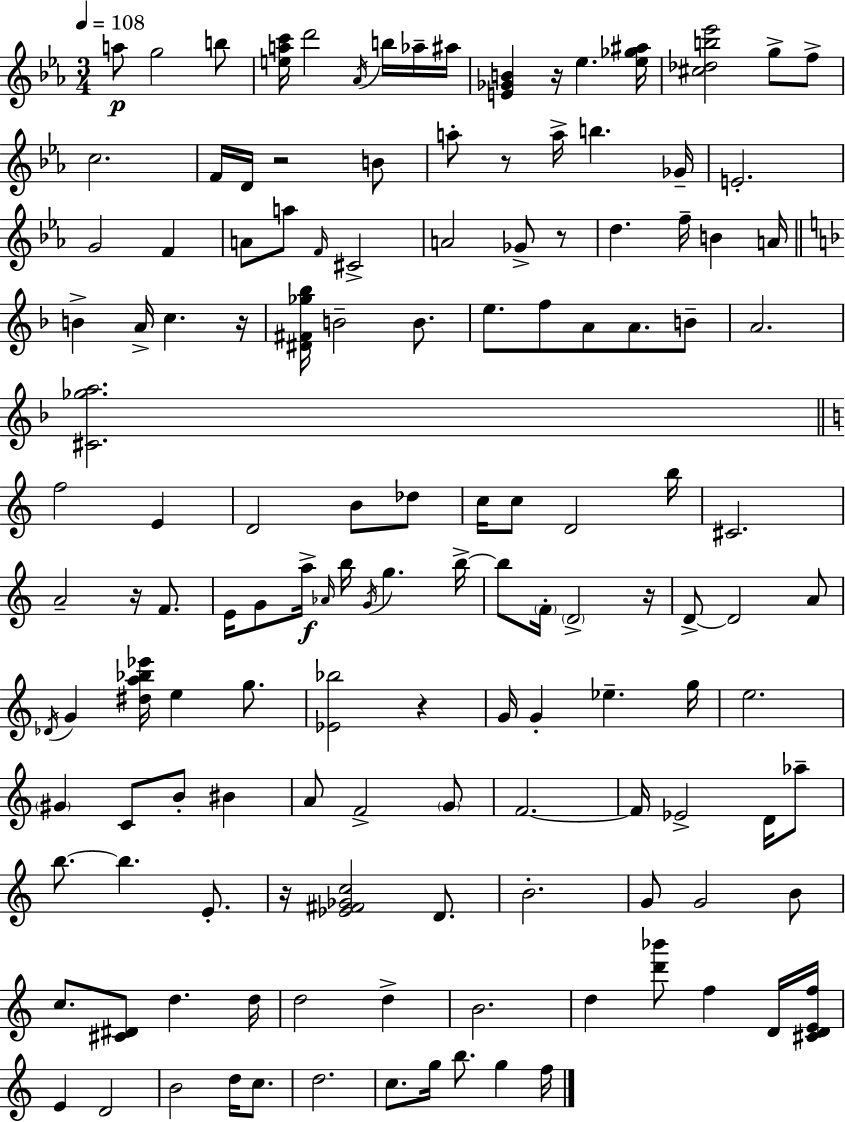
A5/e G5/h B5/e [E5,A5,C6]/s D6/h {Ab4/s} B5/s Ab5/s A#5/s [E4,Gb4,B4]/q R/s Eb5/q. [Eb5,Gb5,A#5]/s [C#5,Db5,B5,Eb6]/h G5/e F5/e C5/h. F4/s D4/s R/h B4/e A5/e R/e A5/s B5/q. Gb4/s E4/h. G4/h F4/q A4/e A5/e {F4/s} C#4/h A4/h Gb4/e R/e D5/q. F5/s B4/q A4/s B4/q A4/s C5/q. R/s [D#4,F#4,Gb5,Bb5]/s B4/h B4/e. E5/e. F5/e A4/e A4/e. B4/e A4/h. [C#4,Gb5,A5]/h. F5/h E4/q D4/h B4/e Db5/e C5/s C5/e D4/h B5/s C#4/h. A4/h R/s F4/e. E4/s G4/e A5/s {Ab4/s} B5/s {G4/s} G5/q. B5/s B5/e F4/s D4/h R/s D4/e D4/h A4/e {Db4/s} G4/q [D#5,A5,Bb5,Eb6]/s E5/q G5/e. [Eb4,Bb5]/h R/q G4/s G4/q Eb5/q. G5/s E5/h. G#4/q C4/e B4/e B#4/q A4/e F4/h G4/e F4/h. F4/s Eb4/h D4/s Ab5/e B5/e. B5/q. E4/e. R/s [Eb4,F#4,Gb4,C5]/h D4/e. B4/h. G4/e G4/h B4/e C5/e. [C#4,D#4]/e D5/q. D5/s D5/h D5/q B4/h. D5/q [D6,Bb6]/e F5/q D4/s [C#4,D4,E4,F5]/s E4/q D4/h B4/h D5/s C5/e. D5/h. C5/e. G5/s B5/e. G5/q F5/s